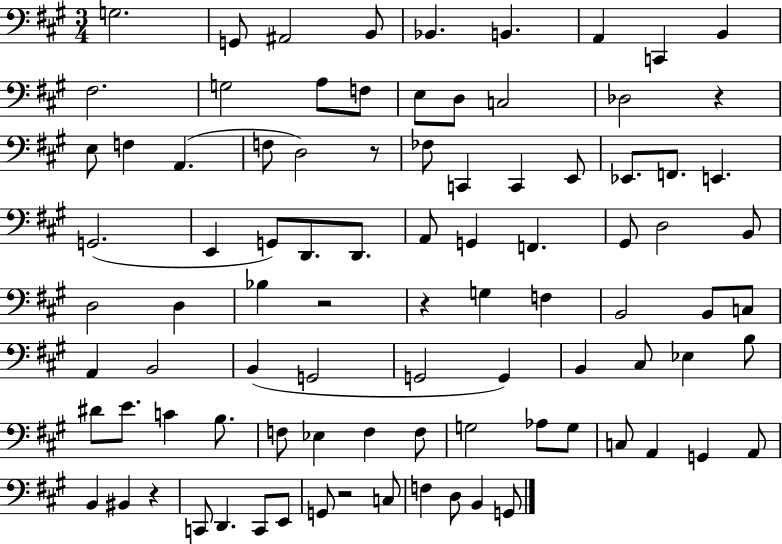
G3/h. G2/e A#2/h B2/e Bb2/q. B2/q. A2/q C2/q B2/q F#3/h. G3/h A3/e F3/e E3/e D3/e C3/h Db3/h R/q E3/e F3/q A2/q. F3/e D3/h R/e Fb3/e C2/q C2/q E2/e Eb2/e. F2/e. E2/q. G2/h. E2/q G2/e D2/e. D2/e. A2/e G2/q F2/q. G#2/e D3/h B2/e D3/h D3/q Bb3/q R/h R/q G3/q F3/q B2/h B2/e C3/e A2/q B2/h B2/q G2/h G2/h G2/q B2/q C#3/e Eb3/q B3/e D#4/e E4/e. C4/q B3/e. F3/e Eb3/q F3/q F3/e G3/h Ab3/e G3/e C3/e A2/q G2/q A2/e B2/q B#2/q R/q C2/e D2/q. C2/e E2/e G2/e R/h C3/e F3/q D3/e B2/q G2/e